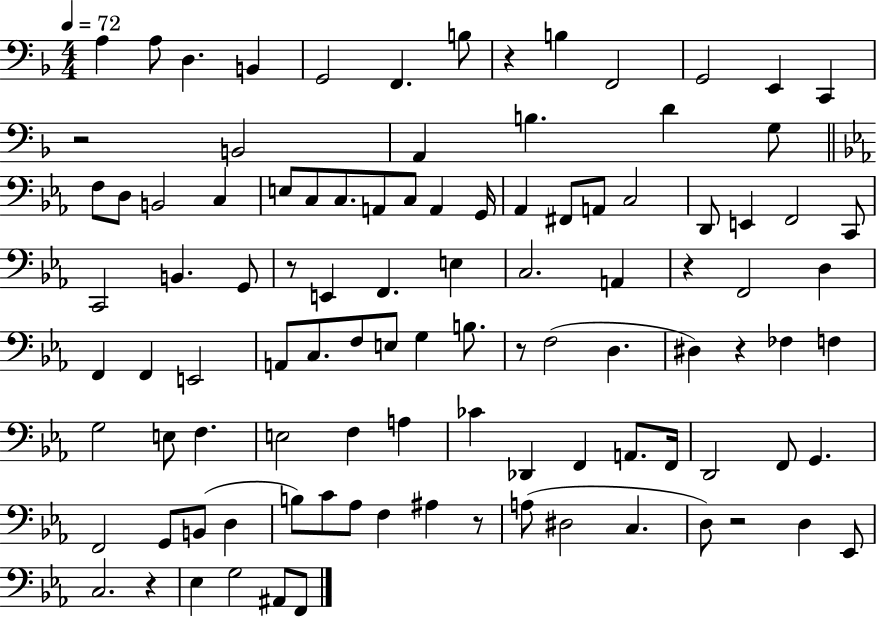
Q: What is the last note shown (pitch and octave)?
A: F2